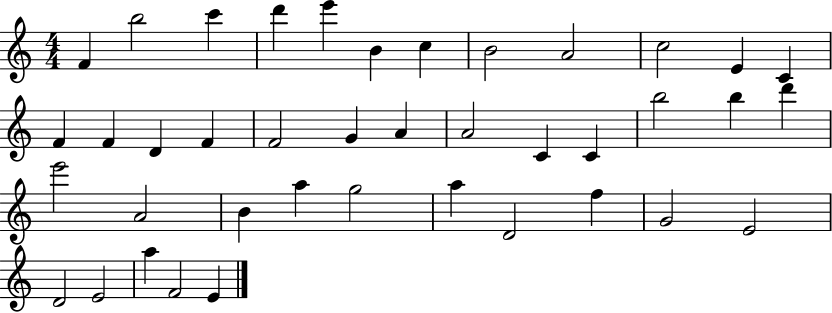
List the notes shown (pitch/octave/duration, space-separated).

F4/q B5/h C6/q D6/q E6/q B4/q C5/q B4/h A4/h C5/h E4/q C4/q F4/q F4/q D4/q F4/q F4/h G4/q A4/q A4/h C4/q C4/q B5/h B5/q D6/q E6/h A4/h B4/q A5/q G5/h A5/q D4/h F5/q G4/h E4/h D4/h E4/h A5/q F4/h E4/q